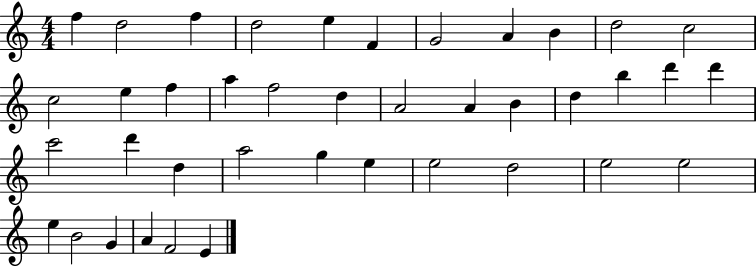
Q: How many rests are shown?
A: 0